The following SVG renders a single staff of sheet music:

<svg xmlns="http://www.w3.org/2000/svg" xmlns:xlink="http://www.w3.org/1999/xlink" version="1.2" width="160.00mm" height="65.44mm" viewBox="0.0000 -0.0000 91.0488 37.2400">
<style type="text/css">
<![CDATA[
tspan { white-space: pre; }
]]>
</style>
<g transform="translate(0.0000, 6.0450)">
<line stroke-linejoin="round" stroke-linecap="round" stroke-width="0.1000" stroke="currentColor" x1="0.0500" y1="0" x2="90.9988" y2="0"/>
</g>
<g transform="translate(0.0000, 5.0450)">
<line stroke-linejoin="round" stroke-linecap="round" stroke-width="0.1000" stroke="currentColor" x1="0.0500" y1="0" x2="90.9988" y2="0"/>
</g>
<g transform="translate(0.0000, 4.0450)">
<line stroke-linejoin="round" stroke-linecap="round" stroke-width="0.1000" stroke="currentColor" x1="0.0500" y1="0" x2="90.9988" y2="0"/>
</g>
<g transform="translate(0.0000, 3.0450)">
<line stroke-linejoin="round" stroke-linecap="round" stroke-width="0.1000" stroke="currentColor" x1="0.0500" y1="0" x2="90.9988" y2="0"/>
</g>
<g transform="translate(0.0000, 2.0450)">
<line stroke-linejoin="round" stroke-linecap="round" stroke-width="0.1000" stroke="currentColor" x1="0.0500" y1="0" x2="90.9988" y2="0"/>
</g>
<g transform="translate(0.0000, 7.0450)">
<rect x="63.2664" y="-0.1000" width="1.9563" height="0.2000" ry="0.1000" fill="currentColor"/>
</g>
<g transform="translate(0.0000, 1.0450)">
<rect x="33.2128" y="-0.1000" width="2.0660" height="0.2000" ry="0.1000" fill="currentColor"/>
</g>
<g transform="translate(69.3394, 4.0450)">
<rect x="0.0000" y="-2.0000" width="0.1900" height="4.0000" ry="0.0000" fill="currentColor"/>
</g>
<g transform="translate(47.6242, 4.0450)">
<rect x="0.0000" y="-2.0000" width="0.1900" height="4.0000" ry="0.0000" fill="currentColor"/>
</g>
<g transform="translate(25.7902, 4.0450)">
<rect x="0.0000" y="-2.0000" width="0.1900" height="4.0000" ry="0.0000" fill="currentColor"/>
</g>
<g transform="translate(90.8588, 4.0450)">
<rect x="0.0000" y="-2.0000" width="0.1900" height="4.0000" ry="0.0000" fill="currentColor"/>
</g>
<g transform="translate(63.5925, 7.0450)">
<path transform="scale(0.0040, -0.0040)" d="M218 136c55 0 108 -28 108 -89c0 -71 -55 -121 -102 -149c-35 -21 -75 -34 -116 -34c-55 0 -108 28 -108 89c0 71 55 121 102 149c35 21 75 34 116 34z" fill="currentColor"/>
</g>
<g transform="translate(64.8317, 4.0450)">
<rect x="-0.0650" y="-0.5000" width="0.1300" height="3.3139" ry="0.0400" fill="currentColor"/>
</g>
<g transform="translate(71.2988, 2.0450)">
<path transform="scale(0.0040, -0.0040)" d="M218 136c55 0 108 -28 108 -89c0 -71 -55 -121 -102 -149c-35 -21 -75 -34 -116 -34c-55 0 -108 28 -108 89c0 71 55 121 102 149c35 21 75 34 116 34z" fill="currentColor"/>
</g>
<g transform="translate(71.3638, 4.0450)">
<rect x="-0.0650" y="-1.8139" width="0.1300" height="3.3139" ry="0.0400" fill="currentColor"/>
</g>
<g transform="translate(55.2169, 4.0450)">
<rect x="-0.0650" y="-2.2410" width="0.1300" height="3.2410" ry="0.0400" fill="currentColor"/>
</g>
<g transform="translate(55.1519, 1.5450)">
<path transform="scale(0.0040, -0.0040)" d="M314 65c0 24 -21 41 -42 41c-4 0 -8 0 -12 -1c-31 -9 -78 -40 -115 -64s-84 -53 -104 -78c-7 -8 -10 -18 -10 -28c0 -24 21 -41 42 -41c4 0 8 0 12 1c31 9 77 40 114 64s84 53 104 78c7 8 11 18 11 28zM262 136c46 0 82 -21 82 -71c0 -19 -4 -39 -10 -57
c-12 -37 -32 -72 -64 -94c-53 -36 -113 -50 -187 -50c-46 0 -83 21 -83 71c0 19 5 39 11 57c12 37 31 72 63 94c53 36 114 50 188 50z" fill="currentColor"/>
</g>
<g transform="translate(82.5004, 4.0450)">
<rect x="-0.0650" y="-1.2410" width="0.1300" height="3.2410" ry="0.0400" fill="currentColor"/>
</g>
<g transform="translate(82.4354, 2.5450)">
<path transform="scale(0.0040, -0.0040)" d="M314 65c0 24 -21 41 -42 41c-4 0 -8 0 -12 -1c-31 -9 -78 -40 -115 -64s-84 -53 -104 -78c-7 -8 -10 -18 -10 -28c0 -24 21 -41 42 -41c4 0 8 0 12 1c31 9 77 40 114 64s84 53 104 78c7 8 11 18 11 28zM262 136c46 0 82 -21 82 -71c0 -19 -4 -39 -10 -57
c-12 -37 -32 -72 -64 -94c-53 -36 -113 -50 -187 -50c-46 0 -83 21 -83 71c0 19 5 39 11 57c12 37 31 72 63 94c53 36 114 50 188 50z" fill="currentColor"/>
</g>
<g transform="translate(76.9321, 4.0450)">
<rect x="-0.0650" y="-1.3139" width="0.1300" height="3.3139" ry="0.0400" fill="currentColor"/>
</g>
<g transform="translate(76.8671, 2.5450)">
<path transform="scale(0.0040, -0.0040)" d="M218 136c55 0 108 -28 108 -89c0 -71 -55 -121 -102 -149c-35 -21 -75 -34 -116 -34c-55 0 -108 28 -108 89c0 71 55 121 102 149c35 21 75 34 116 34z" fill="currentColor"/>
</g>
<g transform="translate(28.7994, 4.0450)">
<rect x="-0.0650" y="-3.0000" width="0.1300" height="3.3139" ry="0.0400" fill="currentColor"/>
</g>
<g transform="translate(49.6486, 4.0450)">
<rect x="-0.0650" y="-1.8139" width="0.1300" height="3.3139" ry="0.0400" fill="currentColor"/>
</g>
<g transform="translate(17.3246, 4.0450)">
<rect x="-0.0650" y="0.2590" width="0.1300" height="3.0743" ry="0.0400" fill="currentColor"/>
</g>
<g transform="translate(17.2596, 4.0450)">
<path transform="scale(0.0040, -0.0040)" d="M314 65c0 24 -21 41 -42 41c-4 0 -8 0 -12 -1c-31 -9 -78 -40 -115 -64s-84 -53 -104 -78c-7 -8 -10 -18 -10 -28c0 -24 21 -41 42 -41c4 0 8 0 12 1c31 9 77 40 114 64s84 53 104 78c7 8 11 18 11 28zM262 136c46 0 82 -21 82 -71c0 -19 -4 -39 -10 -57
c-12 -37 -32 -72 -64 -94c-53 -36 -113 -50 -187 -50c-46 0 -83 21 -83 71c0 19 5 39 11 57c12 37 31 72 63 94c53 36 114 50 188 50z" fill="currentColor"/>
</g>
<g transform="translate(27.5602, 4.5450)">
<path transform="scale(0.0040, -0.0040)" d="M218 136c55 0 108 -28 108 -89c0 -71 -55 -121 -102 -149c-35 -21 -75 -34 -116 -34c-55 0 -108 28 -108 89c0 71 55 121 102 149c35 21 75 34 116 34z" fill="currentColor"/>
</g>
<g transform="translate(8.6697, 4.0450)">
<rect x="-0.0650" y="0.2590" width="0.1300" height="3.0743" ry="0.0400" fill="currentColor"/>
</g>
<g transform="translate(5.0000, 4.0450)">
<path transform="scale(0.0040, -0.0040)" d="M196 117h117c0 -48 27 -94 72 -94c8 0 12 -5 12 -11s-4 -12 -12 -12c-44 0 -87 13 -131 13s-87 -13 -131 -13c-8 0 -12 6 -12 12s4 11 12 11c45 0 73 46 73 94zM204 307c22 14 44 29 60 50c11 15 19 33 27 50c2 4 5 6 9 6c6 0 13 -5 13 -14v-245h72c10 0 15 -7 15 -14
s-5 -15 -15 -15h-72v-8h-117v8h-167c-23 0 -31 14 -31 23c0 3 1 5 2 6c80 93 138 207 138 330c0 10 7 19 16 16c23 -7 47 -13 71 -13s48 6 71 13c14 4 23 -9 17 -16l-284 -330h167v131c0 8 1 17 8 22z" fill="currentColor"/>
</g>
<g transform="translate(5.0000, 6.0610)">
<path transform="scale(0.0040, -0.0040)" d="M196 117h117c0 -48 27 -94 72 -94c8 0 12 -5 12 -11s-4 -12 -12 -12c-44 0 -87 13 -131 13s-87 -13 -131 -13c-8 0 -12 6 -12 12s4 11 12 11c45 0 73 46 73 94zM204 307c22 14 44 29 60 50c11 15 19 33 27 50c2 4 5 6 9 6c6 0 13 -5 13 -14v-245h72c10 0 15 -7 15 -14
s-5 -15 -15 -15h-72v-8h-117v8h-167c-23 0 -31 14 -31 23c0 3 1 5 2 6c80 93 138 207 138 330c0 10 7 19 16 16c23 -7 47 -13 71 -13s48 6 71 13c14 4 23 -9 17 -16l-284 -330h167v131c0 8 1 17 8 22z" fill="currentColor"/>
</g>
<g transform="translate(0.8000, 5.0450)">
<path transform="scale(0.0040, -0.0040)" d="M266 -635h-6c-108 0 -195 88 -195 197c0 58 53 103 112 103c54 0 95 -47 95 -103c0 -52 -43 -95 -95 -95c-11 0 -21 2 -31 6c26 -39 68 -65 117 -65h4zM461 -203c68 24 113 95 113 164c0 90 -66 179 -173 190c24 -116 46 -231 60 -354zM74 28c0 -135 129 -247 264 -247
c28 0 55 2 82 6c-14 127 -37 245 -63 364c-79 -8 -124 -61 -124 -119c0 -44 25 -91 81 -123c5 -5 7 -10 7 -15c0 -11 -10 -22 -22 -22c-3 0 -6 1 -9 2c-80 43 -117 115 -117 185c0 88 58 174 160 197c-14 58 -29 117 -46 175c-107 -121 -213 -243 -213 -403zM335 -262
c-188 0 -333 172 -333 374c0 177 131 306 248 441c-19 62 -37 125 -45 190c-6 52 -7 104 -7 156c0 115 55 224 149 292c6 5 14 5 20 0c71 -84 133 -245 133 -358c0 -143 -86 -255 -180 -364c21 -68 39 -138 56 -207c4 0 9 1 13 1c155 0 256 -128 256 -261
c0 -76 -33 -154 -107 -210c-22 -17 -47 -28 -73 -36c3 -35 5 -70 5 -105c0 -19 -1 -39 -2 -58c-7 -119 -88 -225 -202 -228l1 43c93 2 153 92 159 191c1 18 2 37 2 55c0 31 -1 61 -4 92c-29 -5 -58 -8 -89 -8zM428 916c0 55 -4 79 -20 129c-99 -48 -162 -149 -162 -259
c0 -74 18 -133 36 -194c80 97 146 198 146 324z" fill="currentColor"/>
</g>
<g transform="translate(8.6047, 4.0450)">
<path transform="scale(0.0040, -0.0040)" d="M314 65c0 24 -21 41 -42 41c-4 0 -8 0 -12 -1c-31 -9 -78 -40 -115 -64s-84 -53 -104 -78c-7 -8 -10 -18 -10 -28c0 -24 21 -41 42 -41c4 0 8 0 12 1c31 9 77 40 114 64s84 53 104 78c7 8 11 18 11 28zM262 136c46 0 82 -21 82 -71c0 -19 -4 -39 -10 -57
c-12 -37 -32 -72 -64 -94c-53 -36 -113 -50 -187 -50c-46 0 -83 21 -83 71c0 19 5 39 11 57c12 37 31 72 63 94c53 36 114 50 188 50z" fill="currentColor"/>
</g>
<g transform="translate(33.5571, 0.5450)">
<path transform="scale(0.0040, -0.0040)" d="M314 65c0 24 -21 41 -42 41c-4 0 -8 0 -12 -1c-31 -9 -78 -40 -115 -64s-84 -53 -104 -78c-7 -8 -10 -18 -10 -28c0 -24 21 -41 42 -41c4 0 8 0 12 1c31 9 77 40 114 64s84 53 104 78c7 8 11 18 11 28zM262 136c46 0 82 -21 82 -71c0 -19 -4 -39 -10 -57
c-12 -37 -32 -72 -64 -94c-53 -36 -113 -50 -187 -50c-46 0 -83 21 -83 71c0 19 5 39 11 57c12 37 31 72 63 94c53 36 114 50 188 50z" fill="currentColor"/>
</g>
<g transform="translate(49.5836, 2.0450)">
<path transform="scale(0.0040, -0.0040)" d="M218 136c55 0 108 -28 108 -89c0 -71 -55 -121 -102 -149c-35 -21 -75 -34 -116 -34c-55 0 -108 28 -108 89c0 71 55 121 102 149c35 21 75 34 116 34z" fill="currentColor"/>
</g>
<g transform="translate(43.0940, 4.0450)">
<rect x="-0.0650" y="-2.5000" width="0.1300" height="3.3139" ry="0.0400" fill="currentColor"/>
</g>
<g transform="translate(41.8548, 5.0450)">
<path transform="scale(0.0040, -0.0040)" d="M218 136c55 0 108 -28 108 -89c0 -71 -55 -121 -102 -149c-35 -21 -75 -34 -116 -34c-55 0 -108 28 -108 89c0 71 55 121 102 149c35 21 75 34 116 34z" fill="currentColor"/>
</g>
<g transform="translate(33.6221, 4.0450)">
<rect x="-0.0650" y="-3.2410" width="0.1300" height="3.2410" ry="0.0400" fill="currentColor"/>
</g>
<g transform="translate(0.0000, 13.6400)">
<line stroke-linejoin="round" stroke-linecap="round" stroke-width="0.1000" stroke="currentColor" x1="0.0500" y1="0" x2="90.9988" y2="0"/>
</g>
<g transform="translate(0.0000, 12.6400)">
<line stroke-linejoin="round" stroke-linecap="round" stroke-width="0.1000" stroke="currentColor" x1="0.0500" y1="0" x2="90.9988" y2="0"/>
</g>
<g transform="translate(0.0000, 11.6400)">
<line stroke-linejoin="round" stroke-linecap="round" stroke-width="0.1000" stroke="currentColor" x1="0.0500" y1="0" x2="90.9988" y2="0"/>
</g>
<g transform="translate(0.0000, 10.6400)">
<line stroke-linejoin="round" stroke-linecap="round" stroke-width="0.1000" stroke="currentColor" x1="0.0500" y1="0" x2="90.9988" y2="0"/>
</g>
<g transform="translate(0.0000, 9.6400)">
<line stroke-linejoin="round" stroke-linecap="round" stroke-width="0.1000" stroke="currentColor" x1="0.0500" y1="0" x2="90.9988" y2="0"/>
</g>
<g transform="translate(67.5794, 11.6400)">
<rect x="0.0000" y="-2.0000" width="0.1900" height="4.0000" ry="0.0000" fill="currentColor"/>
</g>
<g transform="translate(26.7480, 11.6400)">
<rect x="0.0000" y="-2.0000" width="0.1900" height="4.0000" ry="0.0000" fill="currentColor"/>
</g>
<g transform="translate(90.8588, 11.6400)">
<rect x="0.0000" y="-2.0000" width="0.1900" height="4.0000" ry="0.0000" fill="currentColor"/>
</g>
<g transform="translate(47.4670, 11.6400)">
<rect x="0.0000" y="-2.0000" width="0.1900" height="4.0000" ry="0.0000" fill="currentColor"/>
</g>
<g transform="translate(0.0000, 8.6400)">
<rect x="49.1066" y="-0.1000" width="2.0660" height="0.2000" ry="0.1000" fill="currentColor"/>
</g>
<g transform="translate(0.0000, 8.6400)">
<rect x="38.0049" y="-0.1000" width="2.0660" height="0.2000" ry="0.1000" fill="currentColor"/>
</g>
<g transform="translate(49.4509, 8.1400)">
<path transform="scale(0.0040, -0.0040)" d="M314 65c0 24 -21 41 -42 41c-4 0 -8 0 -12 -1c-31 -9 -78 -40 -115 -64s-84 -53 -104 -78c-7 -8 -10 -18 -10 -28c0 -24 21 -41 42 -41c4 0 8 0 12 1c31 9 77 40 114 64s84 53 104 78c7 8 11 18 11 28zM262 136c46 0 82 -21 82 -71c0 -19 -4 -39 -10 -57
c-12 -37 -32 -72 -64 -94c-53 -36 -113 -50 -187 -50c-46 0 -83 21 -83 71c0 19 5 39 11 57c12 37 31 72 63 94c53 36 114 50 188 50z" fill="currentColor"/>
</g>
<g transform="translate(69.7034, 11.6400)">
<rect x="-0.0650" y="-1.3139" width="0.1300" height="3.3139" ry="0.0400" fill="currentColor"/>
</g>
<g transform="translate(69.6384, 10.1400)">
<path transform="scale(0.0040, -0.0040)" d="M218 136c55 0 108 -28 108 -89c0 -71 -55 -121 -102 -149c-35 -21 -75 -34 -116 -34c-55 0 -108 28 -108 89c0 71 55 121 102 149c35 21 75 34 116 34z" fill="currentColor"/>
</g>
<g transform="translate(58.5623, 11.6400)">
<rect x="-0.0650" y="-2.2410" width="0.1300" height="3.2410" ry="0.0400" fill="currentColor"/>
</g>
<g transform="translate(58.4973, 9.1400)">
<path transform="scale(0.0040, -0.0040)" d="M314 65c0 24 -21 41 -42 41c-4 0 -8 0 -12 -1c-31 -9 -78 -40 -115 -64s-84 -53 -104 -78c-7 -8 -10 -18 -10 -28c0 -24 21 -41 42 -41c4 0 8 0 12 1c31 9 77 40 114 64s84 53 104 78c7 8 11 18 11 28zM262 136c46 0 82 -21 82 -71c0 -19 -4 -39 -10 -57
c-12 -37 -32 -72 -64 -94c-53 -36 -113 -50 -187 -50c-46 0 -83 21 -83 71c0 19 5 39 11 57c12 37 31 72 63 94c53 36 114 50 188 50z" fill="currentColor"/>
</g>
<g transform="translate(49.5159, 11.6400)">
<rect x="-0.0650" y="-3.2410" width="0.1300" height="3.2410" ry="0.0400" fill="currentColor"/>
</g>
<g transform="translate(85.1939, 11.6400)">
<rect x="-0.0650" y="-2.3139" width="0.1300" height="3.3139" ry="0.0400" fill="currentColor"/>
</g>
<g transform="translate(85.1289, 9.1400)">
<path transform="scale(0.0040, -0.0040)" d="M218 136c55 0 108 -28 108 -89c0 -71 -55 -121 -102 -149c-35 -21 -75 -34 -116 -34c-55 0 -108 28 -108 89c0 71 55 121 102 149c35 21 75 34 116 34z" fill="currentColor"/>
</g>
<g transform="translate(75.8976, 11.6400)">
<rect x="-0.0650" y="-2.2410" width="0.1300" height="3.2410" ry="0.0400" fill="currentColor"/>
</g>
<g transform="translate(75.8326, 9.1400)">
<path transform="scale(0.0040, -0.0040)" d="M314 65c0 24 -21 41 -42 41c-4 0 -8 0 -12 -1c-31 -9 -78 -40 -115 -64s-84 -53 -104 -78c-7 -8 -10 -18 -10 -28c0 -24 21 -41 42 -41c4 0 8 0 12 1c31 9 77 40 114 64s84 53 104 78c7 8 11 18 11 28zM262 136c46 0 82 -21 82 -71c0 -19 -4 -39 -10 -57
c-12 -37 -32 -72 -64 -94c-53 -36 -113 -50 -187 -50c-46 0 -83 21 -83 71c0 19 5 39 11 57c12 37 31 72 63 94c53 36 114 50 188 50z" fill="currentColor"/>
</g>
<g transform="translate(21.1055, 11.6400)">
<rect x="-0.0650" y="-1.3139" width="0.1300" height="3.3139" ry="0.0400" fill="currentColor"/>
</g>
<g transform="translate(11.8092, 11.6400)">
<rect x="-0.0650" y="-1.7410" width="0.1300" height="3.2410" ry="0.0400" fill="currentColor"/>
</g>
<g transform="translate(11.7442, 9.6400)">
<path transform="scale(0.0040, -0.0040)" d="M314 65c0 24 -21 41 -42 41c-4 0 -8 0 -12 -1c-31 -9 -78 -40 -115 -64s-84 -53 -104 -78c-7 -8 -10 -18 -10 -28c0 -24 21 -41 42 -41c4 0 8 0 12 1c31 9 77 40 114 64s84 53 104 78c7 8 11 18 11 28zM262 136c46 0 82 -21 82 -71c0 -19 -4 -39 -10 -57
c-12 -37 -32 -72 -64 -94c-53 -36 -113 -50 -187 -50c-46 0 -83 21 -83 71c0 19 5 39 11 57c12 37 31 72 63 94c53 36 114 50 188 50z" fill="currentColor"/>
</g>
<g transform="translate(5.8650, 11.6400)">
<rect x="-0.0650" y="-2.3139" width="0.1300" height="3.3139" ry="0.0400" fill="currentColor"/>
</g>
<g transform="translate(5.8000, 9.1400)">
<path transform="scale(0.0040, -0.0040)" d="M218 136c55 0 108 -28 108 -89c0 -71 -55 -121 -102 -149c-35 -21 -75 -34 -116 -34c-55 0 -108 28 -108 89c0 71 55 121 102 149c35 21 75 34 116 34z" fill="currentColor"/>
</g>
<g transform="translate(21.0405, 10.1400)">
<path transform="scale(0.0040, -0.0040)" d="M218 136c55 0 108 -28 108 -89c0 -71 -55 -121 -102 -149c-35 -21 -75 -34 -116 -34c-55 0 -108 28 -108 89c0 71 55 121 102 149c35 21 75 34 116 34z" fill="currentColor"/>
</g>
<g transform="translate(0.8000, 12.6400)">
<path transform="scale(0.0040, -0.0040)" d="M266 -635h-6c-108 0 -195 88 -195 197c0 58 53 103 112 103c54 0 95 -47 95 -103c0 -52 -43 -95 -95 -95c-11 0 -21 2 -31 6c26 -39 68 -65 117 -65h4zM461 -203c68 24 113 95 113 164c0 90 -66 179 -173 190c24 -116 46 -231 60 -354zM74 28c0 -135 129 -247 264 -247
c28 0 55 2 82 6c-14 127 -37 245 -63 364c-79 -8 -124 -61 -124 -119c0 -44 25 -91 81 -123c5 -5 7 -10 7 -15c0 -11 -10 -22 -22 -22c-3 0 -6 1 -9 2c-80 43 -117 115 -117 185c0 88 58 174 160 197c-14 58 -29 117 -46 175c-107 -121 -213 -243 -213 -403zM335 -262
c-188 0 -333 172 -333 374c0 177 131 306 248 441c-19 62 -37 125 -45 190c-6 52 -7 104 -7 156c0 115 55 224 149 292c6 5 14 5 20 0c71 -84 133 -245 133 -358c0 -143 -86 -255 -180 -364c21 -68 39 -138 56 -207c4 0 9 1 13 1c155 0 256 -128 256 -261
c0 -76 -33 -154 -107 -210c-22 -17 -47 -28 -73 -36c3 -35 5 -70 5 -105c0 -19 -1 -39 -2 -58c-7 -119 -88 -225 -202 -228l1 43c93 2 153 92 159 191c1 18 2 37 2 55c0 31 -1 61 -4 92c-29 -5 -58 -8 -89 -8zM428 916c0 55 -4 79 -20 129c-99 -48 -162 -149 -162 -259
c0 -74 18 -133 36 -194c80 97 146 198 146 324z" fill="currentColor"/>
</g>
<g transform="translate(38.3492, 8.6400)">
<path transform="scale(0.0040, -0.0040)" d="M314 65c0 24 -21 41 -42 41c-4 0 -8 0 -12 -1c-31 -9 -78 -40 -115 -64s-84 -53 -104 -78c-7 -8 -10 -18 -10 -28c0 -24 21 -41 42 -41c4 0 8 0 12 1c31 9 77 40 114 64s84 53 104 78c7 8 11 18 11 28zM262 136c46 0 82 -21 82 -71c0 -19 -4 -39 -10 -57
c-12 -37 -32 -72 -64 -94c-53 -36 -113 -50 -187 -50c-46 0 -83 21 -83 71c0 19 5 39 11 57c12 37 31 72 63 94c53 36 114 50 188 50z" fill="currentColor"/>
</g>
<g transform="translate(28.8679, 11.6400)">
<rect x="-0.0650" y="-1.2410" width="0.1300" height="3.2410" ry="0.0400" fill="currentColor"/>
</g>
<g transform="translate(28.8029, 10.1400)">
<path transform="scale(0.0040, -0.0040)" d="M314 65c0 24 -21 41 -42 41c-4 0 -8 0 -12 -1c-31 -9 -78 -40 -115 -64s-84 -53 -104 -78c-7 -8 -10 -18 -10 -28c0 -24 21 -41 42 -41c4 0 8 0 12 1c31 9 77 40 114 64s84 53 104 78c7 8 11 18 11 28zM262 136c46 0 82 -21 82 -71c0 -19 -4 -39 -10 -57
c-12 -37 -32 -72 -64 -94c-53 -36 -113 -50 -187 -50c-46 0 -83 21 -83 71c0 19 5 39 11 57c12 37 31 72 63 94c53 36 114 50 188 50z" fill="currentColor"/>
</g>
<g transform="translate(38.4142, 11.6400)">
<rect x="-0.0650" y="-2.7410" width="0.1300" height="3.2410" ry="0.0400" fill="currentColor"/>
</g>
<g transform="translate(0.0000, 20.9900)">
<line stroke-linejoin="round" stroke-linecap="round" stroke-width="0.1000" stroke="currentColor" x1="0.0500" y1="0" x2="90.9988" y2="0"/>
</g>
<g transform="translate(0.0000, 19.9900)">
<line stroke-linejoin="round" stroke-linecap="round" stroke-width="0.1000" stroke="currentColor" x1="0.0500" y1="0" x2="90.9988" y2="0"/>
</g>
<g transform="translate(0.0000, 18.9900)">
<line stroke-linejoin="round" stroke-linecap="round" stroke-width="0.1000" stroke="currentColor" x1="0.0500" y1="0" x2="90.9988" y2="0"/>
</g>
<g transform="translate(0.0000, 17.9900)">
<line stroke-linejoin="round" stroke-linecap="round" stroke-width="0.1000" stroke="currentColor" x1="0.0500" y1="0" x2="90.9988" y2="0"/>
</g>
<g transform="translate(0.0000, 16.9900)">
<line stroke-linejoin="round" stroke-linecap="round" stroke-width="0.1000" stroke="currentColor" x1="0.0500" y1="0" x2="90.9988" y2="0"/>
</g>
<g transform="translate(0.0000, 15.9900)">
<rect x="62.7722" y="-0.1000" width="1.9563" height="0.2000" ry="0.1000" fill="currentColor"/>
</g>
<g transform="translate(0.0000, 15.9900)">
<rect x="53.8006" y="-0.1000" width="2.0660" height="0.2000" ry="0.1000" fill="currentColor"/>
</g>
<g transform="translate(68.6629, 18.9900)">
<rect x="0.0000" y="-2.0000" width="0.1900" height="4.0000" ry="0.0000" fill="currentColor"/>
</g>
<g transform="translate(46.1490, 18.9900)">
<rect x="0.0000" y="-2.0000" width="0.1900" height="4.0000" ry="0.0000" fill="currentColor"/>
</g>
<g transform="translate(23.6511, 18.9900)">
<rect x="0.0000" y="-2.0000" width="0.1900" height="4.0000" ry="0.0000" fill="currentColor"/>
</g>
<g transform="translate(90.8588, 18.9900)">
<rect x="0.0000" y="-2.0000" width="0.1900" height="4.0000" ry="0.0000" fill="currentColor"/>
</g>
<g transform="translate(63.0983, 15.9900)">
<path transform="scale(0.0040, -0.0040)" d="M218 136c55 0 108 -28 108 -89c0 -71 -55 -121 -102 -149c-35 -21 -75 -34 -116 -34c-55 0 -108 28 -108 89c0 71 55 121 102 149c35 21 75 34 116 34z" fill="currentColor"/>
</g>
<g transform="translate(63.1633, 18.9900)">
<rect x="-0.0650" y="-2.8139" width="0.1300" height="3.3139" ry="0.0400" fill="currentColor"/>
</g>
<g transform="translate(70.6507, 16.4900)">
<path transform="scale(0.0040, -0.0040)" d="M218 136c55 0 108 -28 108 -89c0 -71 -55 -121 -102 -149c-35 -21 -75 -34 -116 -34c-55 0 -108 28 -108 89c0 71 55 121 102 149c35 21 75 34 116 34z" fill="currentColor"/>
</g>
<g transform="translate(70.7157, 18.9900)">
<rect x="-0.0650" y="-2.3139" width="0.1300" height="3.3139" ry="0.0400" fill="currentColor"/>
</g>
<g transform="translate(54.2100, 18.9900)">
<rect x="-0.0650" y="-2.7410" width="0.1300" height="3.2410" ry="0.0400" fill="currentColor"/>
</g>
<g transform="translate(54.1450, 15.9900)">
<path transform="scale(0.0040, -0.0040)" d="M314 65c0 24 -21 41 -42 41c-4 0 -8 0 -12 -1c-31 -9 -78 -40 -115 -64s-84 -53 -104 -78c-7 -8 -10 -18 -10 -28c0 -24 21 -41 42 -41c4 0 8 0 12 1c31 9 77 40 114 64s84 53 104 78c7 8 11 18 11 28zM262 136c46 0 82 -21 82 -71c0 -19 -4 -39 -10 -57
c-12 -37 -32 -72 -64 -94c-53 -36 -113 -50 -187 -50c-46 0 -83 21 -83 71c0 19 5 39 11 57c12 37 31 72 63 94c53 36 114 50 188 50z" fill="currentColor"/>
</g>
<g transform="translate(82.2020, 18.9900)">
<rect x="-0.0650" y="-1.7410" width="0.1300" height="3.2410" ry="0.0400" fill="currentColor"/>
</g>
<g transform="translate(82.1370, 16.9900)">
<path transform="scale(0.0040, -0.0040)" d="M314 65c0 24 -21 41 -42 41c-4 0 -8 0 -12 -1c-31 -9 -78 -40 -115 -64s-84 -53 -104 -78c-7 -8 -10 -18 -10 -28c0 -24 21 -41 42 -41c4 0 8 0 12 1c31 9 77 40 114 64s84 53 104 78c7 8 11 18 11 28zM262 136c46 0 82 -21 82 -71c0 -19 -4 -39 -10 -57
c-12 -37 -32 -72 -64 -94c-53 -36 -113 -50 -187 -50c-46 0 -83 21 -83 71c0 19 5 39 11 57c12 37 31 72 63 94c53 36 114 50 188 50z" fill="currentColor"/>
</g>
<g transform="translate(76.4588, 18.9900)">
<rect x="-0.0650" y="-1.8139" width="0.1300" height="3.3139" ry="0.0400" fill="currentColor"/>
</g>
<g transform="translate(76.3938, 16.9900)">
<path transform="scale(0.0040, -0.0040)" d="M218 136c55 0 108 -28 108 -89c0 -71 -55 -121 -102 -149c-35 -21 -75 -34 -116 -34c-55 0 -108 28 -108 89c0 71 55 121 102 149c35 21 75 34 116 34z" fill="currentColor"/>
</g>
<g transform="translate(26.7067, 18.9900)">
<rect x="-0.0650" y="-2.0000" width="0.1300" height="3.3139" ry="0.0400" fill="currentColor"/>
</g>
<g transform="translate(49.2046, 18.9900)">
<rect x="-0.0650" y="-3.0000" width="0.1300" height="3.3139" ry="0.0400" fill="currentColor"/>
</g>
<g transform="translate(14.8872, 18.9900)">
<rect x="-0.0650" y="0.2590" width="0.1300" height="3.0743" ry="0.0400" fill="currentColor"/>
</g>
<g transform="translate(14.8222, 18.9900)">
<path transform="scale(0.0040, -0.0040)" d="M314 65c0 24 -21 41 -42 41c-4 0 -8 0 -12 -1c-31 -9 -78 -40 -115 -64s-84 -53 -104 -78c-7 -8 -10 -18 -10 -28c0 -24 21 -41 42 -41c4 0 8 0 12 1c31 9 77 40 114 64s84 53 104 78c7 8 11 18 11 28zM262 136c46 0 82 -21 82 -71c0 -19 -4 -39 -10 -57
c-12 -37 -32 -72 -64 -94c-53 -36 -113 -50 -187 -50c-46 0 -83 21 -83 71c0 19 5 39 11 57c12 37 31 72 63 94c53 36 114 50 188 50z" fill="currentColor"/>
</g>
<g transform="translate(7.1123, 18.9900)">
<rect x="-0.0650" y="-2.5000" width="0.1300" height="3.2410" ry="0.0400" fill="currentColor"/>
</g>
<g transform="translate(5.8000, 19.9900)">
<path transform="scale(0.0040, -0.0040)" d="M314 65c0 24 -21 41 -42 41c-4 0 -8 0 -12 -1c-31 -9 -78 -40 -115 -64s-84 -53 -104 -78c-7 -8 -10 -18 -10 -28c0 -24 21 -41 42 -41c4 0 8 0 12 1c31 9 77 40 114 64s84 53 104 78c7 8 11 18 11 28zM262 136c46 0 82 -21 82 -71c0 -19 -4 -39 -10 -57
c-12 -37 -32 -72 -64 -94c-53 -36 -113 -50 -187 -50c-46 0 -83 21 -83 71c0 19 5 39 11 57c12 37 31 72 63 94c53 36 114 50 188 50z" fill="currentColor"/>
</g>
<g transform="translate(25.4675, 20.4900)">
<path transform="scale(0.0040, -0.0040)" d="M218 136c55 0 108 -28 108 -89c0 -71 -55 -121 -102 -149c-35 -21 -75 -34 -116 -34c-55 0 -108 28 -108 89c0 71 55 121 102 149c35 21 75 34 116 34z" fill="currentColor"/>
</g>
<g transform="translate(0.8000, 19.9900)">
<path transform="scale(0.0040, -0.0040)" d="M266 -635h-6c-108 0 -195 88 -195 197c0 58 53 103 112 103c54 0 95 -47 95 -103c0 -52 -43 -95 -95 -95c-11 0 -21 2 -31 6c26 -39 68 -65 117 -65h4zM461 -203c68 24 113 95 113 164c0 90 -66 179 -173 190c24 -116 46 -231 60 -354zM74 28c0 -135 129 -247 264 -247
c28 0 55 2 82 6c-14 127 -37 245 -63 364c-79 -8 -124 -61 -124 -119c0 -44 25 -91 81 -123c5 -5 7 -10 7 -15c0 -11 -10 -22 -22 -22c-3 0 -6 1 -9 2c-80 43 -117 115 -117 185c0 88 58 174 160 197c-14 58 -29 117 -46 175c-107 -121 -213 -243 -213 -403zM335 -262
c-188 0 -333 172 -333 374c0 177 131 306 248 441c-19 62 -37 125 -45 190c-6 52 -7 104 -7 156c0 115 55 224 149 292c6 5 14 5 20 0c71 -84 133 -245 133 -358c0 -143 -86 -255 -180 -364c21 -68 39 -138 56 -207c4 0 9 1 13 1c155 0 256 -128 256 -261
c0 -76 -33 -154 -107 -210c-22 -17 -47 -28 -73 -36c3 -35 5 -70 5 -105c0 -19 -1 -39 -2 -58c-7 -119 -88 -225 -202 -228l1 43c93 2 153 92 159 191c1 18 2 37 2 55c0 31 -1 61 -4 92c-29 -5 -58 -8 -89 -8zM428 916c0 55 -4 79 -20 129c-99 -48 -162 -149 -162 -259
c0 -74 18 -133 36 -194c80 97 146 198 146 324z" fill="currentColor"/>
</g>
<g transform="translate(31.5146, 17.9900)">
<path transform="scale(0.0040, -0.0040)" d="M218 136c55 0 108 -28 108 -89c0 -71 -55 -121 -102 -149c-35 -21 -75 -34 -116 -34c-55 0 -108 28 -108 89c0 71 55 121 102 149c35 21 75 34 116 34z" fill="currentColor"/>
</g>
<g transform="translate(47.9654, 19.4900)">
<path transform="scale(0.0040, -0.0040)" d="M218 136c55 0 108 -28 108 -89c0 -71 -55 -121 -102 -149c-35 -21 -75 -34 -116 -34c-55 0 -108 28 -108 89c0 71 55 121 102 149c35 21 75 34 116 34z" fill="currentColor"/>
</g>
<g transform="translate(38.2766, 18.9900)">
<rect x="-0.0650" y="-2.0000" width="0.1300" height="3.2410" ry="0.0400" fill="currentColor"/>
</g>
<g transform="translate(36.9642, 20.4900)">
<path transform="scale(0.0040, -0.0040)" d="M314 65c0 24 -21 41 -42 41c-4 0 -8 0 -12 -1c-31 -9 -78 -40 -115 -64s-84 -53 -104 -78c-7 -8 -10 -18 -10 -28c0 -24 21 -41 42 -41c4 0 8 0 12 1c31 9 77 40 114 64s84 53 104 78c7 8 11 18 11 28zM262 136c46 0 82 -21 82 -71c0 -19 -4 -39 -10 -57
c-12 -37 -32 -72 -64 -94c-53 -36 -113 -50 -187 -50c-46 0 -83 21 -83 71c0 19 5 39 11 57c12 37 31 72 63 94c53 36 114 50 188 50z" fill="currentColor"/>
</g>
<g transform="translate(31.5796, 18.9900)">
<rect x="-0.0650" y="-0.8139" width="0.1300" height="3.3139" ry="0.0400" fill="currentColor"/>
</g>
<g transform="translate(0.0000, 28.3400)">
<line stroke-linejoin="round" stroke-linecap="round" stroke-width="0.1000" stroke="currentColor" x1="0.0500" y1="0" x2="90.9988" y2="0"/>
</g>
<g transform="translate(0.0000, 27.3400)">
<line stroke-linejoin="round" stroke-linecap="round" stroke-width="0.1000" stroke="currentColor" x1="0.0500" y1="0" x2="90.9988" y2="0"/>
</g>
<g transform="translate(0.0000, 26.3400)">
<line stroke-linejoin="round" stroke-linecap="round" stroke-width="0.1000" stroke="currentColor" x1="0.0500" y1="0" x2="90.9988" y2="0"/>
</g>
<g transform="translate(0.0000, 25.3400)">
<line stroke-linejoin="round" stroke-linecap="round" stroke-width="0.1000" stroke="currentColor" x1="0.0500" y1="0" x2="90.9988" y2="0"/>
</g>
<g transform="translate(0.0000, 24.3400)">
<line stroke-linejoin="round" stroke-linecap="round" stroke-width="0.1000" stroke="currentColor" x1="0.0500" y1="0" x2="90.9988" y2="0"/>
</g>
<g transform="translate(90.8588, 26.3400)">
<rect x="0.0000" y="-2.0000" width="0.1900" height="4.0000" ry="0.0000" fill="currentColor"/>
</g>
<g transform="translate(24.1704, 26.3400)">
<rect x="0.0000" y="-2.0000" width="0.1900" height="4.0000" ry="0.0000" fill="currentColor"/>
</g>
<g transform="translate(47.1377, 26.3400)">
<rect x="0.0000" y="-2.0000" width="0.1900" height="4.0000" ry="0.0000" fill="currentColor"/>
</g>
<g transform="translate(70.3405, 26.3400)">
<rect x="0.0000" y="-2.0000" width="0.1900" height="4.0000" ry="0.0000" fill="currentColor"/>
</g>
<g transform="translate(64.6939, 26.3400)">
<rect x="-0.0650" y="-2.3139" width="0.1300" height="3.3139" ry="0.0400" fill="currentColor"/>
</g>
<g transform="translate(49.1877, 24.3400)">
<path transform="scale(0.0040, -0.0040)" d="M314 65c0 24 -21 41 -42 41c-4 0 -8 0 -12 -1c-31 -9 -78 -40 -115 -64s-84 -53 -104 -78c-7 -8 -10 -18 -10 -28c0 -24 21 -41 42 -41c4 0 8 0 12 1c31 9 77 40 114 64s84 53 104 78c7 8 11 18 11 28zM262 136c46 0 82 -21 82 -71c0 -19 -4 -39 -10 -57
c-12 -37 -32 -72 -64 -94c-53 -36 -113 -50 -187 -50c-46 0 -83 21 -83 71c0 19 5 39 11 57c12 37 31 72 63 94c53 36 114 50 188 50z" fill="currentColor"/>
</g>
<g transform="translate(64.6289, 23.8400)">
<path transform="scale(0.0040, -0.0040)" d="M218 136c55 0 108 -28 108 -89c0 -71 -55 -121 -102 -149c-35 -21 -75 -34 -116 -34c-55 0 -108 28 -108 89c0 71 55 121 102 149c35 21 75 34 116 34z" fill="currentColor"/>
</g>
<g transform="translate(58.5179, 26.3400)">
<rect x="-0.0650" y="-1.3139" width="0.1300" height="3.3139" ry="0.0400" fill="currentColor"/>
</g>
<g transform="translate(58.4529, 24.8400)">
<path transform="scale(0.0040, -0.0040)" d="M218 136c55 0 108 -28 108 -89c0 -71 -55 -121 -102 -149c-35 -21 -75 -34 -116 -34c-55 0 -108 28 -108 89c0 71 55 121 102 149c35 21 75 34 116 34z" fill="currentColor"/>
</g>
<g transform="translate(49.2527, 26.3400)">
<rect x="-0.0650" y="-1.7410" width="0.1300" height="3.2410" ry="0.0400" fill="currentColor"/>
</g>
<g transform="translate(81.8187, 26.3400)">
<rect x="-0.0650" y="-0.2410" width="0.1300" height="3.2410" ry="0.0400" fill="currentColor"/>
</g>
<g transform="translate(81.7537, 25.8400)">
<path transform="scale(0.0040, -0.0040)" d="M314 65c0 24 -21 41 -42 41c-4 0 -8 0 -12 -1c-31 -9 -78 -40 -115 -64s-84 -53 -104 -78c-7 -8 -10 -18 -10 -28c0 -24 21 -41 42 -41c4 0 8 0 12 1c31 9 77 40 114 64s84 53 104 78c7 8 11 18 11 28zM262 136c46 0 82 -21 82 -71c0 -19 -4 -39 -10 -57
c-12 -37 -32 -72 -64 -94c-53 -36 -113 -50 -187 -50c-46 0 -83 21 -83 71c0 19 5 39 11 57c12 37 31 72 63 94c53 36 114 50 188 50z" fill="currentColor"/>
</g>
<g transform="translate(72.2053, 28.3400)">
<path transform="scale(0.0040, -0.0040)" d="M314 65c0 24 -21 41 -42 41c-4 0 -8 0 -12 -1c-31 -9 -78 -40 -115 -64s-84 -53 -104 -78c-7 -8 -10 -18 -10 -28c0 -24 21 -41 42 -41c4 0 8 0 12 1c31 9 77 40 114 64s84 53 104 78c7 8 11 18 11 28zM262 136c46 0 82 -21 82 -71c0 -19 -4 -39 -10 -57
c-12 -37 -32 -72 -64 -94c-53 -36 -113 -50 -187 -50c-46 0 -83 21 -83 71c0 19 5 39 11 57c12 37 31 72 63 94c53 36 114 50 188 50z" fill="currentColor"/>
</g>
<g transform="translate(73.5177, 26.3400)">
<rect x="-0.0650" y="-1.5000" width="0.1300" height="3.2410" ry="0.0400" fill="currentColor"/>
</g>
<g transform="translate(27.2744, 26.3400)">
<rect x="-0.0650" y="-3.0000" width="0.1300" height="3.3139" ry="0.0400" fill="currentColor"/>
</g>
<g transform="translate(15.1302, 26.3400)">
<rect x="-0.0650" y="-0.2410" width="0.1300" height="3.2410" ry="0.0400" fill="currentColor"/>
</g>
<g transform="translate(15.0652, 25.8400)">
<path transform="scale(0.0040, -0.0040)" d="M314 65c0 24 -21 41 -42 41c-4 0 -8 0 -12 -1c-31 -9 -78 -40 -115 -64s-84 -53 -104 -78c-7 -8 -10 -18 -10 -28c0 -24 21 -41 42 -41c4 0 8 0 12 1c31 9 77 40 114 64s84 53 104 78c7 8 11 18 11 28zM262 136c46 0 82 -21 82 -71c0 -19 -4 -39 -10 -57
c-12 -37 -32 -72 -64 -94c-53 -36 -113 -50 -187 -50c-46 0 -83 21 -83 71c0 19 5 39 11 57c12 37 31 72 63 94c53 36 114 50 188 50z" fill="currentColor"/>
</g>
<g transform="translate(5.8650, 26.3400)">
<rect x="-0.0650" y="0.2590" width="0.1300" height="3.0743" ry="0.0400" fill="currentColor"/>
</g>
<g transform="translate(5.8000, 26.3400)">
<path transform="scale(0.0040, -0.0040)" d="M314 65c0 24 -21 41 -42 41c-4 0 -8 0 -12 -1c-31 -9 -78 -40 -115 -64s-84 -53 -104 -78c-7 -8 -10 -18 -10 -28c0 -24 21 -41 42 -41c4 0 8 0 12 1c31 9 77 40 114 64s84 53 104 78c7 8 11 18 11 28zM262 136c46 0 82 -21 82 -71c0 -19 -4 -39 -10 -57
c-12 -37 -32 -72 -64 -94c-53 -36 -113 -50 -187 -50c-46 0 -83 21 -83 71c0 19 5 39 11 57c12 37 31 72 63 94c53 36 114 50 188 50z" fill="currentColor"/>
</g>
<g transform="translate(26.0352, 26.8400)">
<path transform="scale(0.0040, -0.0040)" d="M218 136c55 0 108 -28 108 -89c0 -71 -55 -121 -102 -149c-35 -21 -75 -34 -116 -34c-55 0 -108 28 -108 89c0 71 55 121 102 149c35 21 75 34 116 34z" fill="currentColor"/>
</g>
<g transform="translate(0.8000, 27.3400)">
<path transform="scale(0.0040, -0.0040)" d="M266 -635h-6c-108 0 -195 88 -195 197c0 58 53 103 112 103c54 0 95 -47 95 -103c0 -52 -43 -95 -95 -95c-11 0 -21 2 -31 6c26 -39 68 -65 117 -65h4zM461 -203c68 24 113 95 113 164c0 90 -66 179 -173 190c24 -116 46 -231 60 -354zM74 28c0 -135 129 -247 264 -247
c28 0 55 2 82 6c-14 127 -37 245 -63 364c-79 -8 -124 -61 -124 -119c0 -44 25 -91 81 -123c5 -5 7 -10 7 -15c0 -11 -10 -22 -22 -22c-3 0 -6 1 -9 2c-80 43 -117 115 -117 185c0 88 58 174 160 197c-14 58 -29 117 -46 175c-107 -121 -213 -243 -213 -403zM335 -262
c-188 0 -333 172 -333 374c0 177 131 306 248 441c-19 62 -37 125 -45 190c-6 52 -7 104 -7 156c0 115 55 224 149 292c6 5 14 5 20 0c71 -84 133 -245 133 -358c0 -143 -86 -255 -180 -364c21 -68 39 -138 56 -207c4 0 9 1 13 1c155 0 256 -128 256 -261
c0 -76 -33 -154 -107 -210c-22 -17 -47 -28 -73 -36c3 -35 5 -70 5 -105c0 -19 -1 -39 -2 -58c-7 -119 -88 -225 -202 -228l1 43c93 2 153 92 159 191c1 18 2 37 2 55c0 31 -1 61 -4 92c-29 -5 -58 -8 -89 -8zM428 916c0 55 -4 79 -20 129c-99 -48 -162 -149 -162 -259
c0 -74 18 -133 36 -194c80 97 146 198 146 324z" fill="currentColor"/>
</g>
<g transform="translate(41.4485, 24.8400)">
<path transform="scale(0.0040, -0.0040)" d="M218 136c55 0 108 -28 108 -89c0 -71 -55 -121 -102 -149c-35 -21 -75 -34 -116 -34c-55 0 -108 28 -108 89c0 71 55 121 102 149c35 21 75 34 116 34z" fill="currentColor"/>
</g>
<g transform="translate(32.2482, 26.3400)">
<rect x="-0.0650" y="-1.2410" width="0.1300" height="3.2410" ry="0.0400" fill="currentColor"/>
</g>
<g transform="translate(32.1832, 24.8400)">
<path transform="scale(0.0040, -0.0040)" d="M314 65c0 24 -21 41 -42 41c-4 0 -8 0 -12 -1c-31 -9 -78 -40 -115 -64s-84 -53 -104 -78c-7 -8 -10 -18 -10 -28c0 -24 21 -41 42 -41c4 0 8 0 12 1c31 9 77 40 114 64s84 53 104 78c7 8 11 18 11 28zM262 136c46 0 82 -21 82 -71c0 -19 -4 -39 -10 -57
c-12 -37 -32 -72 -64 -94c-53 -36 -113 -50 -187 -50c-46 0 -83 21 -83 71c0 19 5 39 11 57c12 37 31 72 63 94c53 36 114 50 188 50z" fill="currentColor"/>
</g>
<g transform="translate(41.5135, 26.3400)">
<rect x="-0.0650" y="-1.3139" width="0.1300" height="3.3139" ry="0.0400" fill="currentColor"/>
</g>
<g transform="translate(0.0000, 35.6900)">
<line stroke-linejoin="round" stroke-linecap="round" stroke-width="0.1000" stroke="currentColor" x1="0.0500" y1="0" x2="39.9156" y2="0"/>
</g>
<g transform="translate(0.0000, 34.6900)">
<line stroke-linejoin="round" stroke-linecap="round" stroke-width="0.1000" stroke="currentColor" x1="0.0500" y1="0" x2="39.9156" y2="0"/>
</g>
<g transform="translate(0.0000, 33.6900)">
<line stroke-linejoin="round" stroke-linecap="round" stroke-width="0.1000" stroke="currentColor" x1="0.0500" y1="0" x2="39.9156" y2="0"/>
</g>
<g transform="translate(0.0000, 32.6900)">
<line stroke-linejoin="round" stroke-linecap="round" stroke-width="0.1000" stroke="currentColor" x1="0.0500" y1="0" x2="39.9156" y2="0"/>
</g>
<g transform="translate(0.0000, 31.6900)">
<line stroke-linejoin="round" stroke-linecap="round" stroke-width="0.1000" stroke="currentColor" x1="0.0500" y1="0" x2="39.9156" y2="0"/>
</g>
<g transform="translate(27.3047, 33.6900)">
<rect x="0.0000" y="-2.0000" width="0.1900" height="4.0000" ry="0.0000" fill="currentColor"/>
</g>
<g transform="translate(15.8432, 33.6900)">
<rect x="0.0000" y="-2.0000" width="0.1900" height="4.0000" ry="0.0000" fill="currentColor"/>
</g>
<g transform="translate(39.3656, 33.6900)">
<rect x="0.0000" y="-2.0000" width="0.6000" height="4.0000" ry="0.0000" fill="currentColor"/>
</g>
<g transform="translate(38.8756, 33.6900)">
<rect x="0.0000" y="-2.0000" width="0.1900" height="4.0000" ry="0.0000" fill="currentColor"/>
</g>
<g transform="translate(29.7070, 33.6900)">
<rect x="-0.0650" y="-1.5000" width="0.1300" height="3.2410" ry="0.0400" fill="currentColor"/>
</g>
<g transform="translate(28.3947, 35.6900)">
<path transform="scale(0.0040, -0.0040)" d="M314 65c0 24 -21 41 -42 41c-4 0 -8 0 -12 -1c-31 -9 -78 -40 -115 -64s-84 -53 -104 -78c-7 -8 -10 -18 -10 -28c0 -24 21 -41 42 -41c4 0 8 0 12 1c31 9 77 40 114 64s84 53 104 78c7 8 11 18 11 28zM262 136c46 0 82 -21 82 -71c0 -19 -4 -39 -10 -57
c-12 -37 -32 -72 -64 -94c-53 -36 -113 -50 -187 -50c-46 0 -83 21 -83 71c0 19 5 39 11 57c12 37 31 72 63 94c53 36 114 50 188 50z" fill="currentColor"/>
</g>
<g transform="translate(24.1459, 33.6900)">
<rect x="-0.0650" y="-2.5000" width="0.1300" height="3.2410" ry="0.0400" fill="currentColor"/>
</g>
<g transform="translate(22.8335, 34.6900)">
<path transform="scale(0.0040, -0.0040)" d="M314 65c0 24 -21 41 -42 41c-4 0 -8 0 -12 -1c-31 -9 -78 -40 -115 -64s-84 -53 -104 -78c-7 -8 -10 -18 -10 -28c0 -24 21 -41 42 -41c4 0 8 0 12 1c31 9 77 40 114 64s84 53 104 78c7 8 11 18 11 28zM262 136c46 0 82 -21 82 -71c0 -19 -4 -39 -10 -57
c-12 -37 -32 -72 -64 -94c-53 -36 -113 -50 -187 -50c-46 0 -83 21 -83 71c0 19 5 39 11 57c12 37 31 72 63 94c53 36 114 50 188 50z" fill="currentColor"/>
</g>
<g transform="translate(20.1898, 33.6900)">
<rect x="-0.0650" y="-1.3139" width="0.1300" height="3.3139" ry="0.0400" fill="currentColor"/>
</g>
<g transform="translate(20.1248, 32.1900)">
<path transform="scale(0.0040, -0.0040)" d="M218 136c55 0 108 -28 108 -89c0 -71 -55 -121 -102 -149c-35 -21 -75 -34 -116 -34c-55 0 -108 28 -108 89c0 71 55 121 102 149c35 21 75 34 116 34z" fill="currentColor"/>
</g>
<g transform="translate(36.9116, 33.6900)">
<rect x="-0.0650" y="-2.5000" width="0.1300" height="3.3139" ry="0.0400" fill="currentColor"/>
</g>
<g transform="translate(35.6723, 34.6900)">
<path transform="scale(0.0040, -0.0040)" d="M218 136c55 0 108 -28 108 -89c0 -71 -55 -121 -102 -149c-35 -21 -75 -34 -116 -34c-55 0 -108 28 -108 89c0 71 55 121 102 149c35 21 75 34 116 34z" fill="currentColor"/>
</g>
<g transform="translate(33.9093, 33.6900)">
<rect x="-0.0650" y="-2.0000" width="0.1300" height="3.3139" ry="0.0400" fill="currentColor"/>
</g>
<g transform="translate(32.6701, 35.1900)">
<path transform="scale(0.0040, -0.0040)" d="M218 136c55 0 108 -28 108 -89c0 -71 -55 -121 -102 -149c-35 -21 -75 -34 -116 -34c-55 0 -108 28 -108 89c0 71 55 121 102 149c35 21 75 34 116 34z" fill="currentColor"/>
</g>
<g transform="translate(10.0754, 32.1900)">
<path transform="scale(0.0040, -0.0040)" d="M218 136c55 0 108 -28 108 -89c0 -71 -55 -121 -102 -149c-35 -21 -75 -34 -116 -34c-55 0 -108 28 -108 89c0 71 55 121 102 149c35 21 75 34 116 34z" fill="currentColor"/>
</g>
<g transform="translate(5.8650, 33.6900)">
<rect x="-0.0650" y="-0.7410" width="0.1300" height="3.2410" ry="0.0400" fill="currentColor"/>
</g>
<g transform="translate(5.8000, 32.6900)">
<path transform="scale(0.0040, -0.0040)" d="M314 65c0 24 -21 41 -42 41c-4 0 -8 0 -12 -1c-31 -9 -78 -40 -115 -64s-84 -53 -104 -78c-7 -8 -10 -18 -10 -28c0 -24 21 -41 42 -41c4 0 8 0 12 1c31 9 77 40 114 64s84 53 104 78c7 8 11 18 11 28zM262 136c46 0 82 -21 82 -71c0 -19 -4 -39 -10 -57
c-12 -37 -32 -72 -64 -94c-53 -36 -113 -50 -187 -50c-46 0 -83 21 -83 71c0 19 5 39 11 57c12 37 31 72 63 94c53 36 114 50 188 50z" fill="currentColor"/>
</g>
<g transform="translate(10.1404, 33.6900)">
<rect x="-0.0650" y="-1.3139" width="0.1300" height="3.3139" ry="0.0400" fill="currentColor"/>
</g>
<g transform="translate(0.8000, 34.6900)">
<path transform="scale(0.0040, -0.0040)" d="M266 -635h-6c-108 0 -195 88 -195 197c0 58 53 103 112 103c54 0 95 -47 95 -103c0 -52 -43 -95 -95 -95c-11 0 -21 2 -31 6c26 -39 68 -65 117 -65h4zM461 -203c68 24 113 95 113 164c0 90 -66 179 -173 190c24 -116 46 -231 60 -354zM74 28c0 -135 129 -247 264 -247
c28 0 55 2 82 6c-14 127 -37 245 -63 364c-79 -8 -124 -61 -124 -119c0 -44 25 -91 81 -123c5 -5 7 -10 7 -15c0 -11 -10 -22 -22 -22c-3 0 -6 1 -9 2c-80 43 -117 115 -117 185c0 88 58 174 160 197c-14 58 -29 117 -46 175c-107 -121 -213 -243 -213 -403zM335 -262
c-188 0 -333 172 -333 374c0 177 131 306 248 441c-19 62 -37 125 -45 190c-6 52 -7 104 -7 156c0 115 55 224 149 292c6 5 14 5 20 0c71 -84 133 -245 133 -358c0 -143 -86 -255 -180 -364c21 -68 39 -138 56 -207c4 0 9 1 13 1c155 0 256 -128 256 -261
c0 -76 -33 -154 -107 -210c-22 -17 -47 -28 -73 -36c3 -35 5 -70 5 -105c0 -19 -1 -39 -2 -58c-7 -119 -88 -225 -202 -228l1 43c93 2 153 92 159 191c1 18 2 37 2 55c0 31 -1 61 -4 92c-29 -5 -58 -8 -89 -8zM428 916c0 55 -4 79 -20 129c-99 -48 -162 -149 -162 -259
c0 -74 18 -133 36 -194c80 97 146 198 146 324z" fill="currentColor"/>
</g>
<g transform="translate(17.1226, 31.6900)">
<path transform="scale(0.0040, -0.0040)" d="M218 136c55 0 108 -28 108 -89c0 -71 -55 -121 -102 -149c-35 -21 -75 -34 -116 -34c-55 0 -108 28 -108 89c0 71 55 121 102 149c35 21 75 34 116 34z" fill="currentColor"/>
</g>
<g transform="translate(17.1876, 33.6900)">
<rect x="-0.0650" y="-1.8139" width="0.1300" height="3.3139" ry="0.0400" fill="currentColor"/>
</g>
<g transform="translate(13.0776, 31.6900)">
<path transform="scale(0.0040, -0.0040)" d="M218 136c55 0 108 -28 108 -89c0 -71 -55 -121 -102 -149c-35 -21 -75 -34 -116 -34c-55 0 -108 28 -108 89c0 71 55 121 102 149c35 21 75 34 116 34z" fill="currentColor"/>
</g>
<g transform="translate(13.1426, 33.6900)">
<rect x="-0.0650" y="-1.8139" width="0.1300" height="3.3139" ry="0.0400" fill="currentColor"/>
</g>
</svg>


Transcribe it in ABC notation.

X:1
T:
M:4/4
L:1/8
K:C
B4 B4 | A2 b4 G2 | f2 g4 C2 | f2 e2 e4 |
g2 f4 e2 | e4 a4 | b4 g4 | e2 g4 g2 |
G4 B4 | F2 d2 F4 | A2 a4 a2 | g2 f2 f4 |
B4 c4 | A2 e4 e2 | f4 e2 g2 | E4 c4 |
d4 e2 f2 | f2 e2 G4 | E4 F2 G2 |]